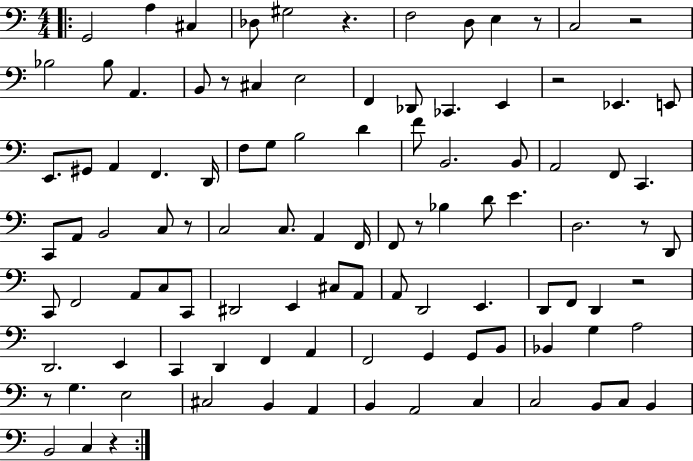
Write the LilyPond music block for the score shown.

{
  \clef bass
  \numericTimeSignature
  \time 4/4
  \key c \major
  \repeat volta 2 { \bar ".|:" g,2 a4 cis4 | des8 gis2 r4. | f2 d8 e4 r8 | c2 r2 | \break bes2 bes8 a,4. | b,8 r8 cis4 e2 | f,4 des,8 ces,4. e,4 | r2 ees,4. e,8 | \break e,8. gis,8 a,4 f,4. d,16 | f8 g8 b2 d'4 | f'8 b,2. b,8 | a,2 f,8 c,4. | \break c,8 a,8 b,2 c8 r8 | c2 c8. a,4 f,16 | f,8 r8 bes4 d'8 e'4. | d2. r8 d,8 | \break c,8 f,2 a,8 c8 c,8 | dis,2 e,4 cis8 a,8 | a,8 d,2 e,4. | d,8 f,8 d,4 r2 | \break d,2. e,4 | c,4 d,4 f,4 a,4 | f,2 g,4 g,8 b,8 | bes,4 g4 a2 | \break r8 g4. e2 | cis2 b,4 a,4 | b,4 a,2 c4 | c2 b,8 c8 b,4 | \break b,2 c4 r4 | }
}